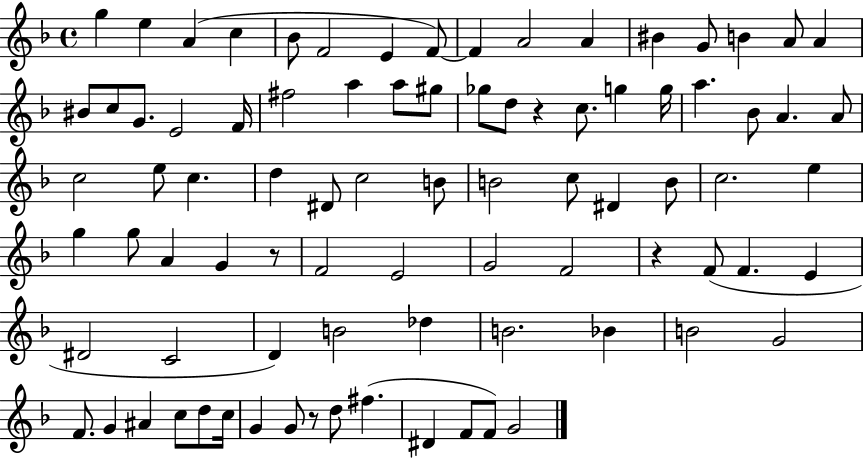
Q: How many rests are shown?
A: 4